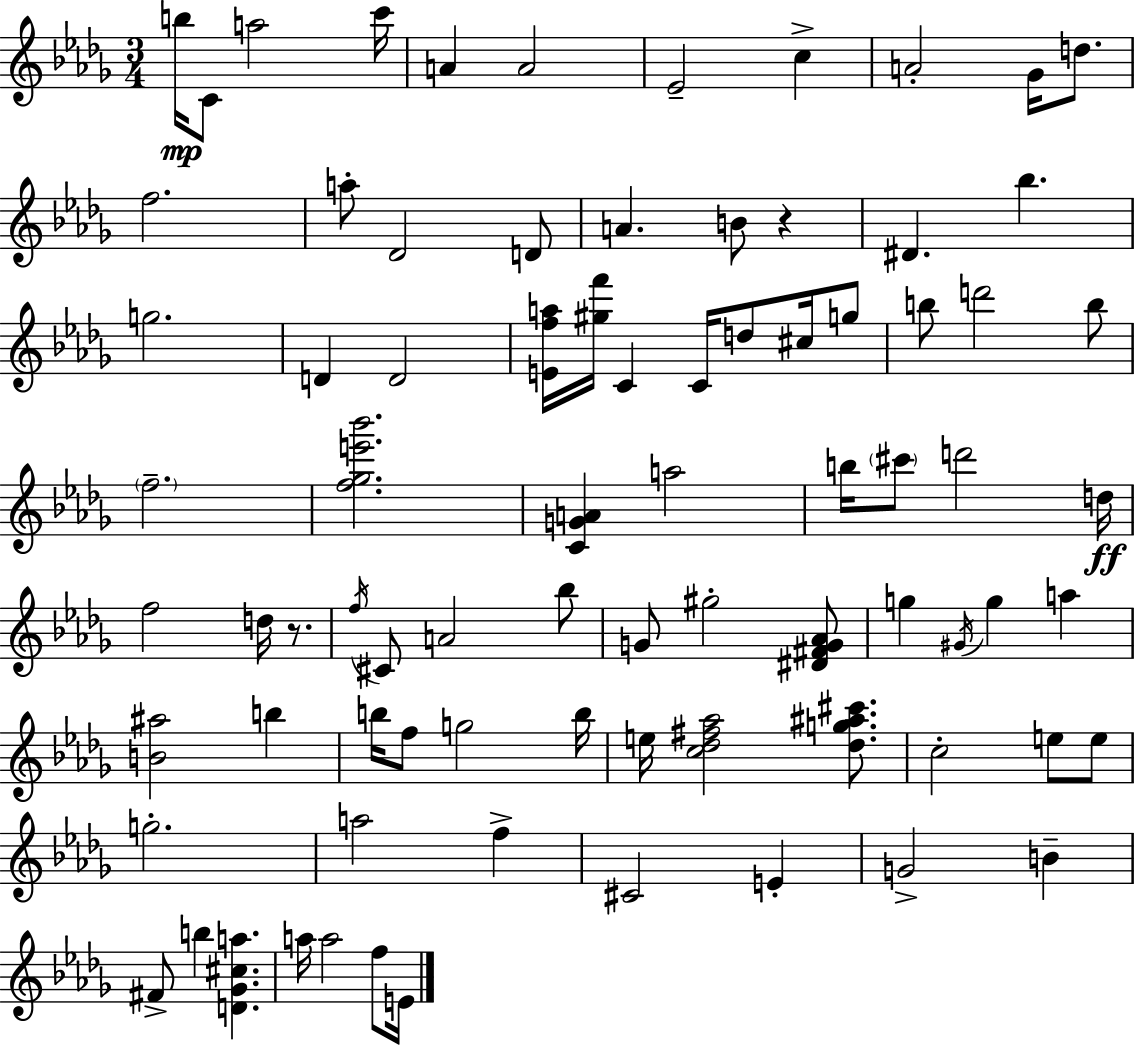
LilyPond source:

{
  \clef treble
  \numericTimeSignature
  \time 3/4
  \key bes \minor
  b''16\mp c'8 a''2 c'''16 | a'4 a'2 | ees'2-- c''4-> | a'2-. ges'16 d''8. | \break f''2. | a''8-. des'2 d'8 | a'4. b'8 r4 | dis'4. bes''4. | \break g''2. | d'4 d'2 | <e' f'' a''>16 <gis'' f'''>16 c'4 c'16 d''8 cis''16 g''8 | b''8 d'''2 b''8 | \break \parenthesize f''2.-- | <f'' ges'' e''' bes'''>2. | <c' g' a'>4 a''2 | b''16 \parenthesize cis'''8 d'''2 d''16\ff | \break f''2 d''16 r8. | \acciaccatura { f''16 } cis'8 a'2 bes''8 | g'8 gis''2-. <dis' fis' g' aes'>8 | g''4 \acciaccatura { gis'16 } g''4 a''4 | \break <b' ais''>2 b''4 | b''16 f''8 g''2 b''16 | e''16 <c'' des'' fis'' aes''>2 <des'' g'' ais'' cis'''>8. | c''2-. e''8 e''8 | \break g''2.-. | a''2 f''4-> | cis'2 e'4-. | g'2-> b'4-- | \break fis'8-> b''4 <d' ges' cis'' a''>4. | a''16 a''2 f''8 e'16 | \bar "|."
}